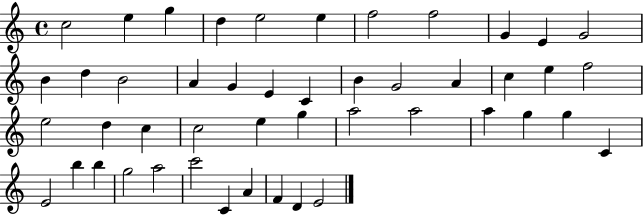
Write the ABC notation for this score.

X:1
T:
M:C
L:1/8
K:C
c4 e2 g2 | d2 e4 e2 | f4 f4 | G2 E2 G4 |
B2 d2 B4 | A2 G2 E2 C2 | B2 G4 A2 | c2 e2 f4 |
e4 d2 c2 | c4 e2 g2 | a4 a4 | a2 g2 g2 C2 |
E4 b2 b2 | g4 a4 | c'4 C2 A2 | F2 D2 E4 |]